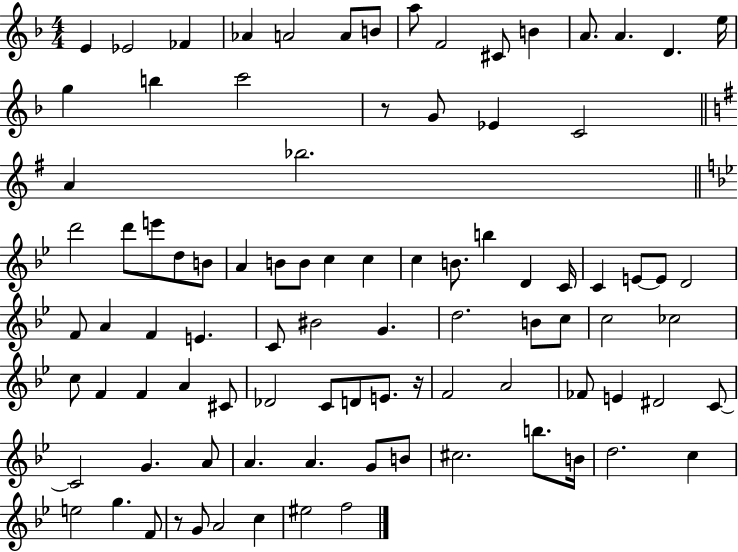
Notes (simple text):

E4/q Eb4/h Fb4/q Ab4/q A4/h A4/e B4/e A5/e F4/h C#4/e B4/q A4/e. A4/q. D4/q. E5/s G5/q B5/q C6/h R/e G4/e Eb4/q C4/h A4/q Bb5/h. D6/h D6/e E6/e D5/e B4/e A4/q B4/e B4/e C5/q C5/q C5/q B4/e. B5/q D4/q C4/s C4/q E4/e E4/e D4/h F4/e A4/q F4/q E4/q. C4/e B#4/h G4/q. D5/h. B4/e C5/e C5/h Cb5/h C5/e F4/q F4/q A4/q C#4/e Db4/h C4/e D4/e E4/e. R/s F4/h A4/h Fb4/e E4/q D#4/h C4/e C4/h G4/q. A4/e A4/q. A4/q. G4/e B4/e C#5/h. B5/e. B4/s D5/h. C5/q E5/h G5/q. F4/e R/e G4/e A4/h C5/q E#5/h F5/h